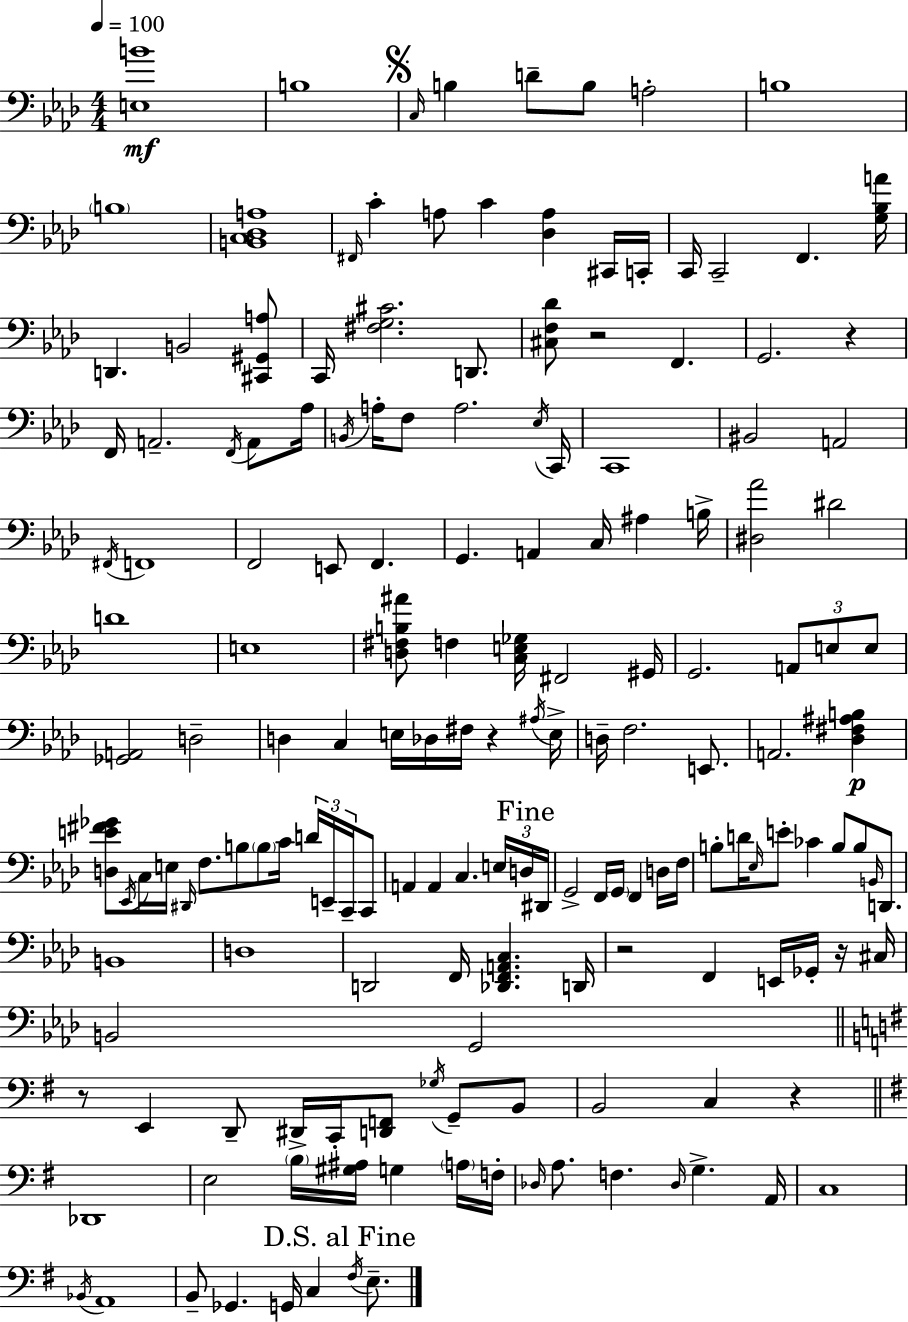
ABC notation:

X:1
T:
M:4/4
L:1/8
Q:1/4=100
K:Ab clef=bass
!mf![=E,=B]8 | =B,8 !segno!| {C,/2} =B,2 !tenuto!=D =B, .=A,4 | =B,8 |
=B,8 | [=B,,C,D,=A,]8 | {^F,,/2} .C2 =A, C2 [D,=A,]2 ^C,,/2 .=C,,/2 | C,,/2 !tenuto!C,,4 F,,3 [G,B,=A]/2 |
=D,,3 =B,,4 [^C,,^G,,=A,] | C,,/2 [^F,G,^C]6 =D,,3/2 | [^C,F,D] z4 F,,3 | G,,6 z2 |
F,,/2 !tenuto!=A,,6 {/F,,/2} =A,, _A,/2 | {/=B,,/2} .=A,/2 F, =A,6 {/E,/2} C,,/2 | C,,8 | ^B,,4 =A,,4 |
{/^F,,/2} =F,,8 | F,,4 =E,, F,,3 | G,,3 =A,,2 C,/2 ^A,2 !accent!=B,/2 | [^D,A]4 ^D4 |
=D8 | =E,8 | [=D,^F,=B,^A] =F,2 [C,=E,_G,]/2 ^F,,4 ^G,,/2 | G,,6 (3=A,, =E, =E, |
[_G,,=A,,]4 !tenuto!=D,4 | =D,2 C,2 =E,/2 _D,/2 ^F,/2 z2 {/^A,/2} !accent!=E,/2 | !tenuto!=D,/2 F,6 =E,,3/2 | =A,,6 !p![D,^F,^A,=B,]2 |
[=D,=E^F_G] {/_E,,/2} C,/2 =E,/2 {^D,,/2} =F,3/2 =B, =B, C/2 (3=D/2 !tenuto!=E,,/2 !tenuto!C,,/2 C,, | =A,,2 =A,,2 C,3 (3=E,/2 =D,/2 ^D,,/2 "^Fine"| !accent!G,,4 F,,/2 G,,/2 F,,2 =D,/2 F,/2 | .=B, =D/2 {E,/2} .=E _C2 =B, =B, {=B,,/2} =D,,3/2 |
=B,,8 | =D,8 | =D,,4 F,,/2 [_D,,F,,=A,,C,]3 =D,,/2 | z4 F,,2 =E,,/2 ._G,,/2 z/2 ^C,/2 |
=B,,4 G,,4 ||
K:G clef=bass
z E,,2 !tenuto!D,, !accent!^D,,/2 .C,,/2 [=D,,=F,,] {/_G,/2} !tenuto!=G,, B,, | B,,4 C,2 z2 ||
K:G clef=bass
_D,,8 | E,4 B,/2 [^G,^A,]/2 =G,2 =A,/2 .=F,/2 | {_D,/2} A,3/2 =F,3 {_D,/2} !accent!G,3 A,,/2 | C,8 |
{/_B,,/2} A,,8 | !tenuto!B,, _G,,3 =G,,/2 C,2 {/F,/2} !tenuto!E,3/2 "^D.S. al Fine"|]